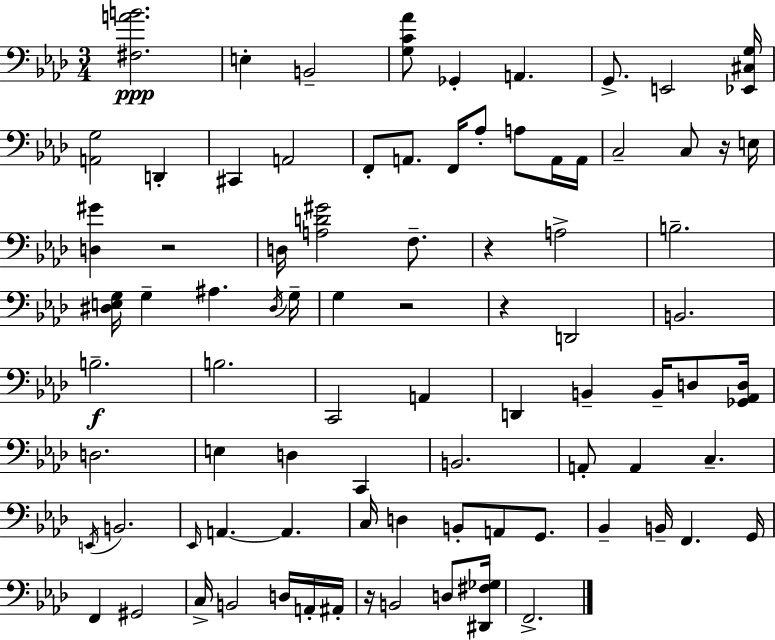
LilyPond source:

{
  \clef bass
  \numericTimeSignature
  \time 3/4
  \key f \minor
  <fis a' b'>2.\ppp | e4-. b,2-- | <g c' aes'>8 ges,4-. a,4. | g,8.-> e,2 <ees, cis g>16 | \break <a, g>2 d,4-. | cis,4 a,2 | f,8-. a,8. f,16 aes8-. a8 a,16 a,16 | c2-- c8 r16 e16 | \break <d gis'>4 r2 | d16 <a d' gis'>2 f8.-- | r4 a2-> | b2.-- | \break <dis e g>16 g4-- ais4. \acciaccatura { dis16 } g16-- | g4 r2 | r4 d,2 | b,2. | \break b2.--\f | b2. | c,2 a,4 | d,4 b,4-- b,16-- d8 <ges, aes, d>16 | \break d2. | e4 d4 c,4 | b,2. | a,8-. a,4 c4.-- | \break \acciaccatura { e,16 } b,2. | \grace { ees,16 } a,4.~ a,4. | c16 d4 b,8-. a,8 g,8. | bes,4-- b,16-- f,4. g,16 | \break f,4 gis,2 | c16-> b,2 d16 a,16-. ais,16-. | r16 b,2 d8 <dis, fis ges>16 | f,2.-> | \break \bar "|."
}